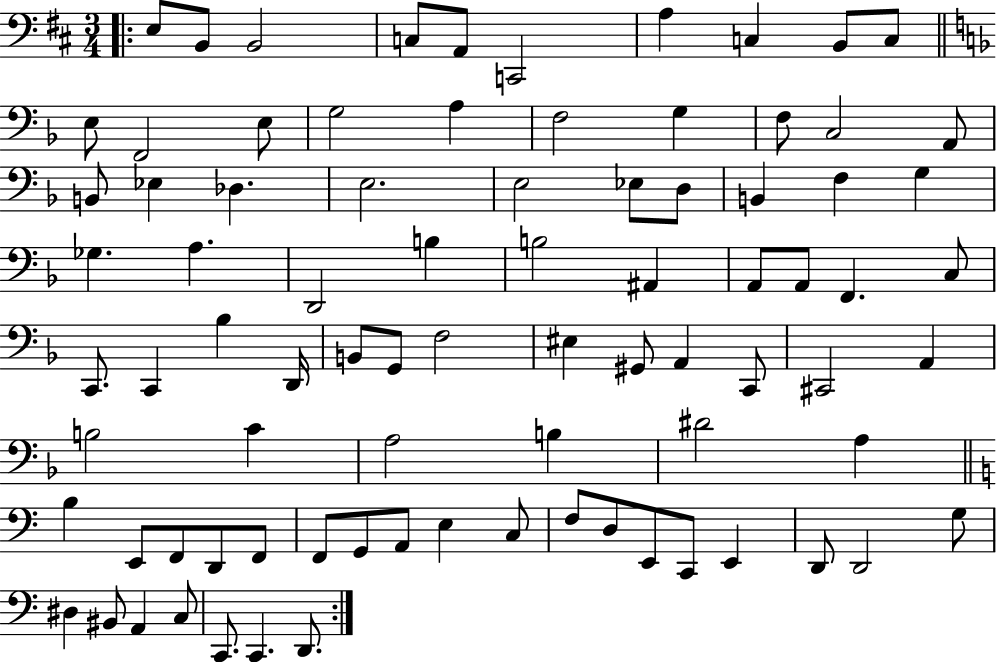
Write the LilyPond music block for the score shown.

{
  \clef bass
  \numericTimeSignature
  \time 3/4
  \key d \major
  \repeat volta 2 { \bar ".|:" e8 b,8 b,2 | c8 a,8 c,2 | a4 c4 b,8 c8 | \bar "||" \break \key f \major e8 f,2 e8 | g2 a4 | f2 g4 | f8 c2 a,8 | \break b,8 ees4 des4. | e2. | e2 ees8 d8 | b,4 f4 g4 | \break ges4. a4. | d,2 b4 | b2 ais,4 | a,8 a,8 f,4. c8 | \break c,8. c,4 bes4 d,16 | b,8 g,8 f2 | eis4 gis,8 a,4 c,8 | cis,2 a,4 | \break b2 c'4 | a2 b4 | dis'2 a4 | \bar "||" \break \key c \major b4 e,8 f,8 d,8 f,8 | f,8 g,8 a,8 e4 c8 | f8 d8 e,8 c,8 e,4 | d,8 d,2 g8 | \break dis4 bis,8 a,4 c8 | c,8. c,4. d,8. | }
}